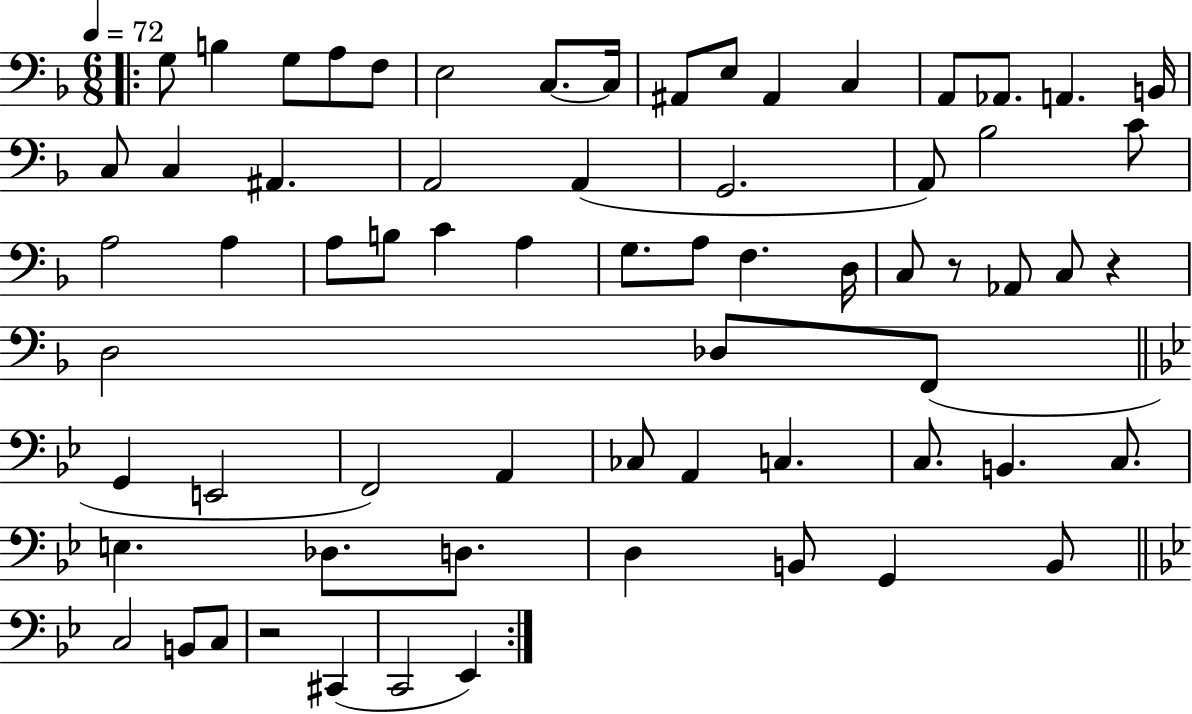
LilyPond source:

{
  \clef bass
  \numericTimeSignature
  \time 6/8
  \key f \major
  \tempo 4 = 72
  \repeat volta 2 { \bar ".|:" g8 b4 g8 a8 f8 | e2 c8.~ c16 | ais,8 e8 ais,4 c4 | a,8 aes,8. a,4. b,16 | \break c8 c4 ais,4. | a,2 a,4( | g,2. | a,8) bes2 c'8 | \break a2 a4 | a8 b8 c'4 a4 | g8. a8 f4. d16 | c8 r8 aes,8 c8 r4 | \break d2 des8 f,8( | \bar "||" \break \key bes \major g,4 e,2 | f,2) a,4 | ces8 a,4 c4. | c8. b,4. c8. | \break e4. des8. d8. | d4 b,8 g,4 b,8 | \bar "||" \break \key bes \major c2 b,8 c8 | r2 cis,4( | c,2 ees,4) | }
}